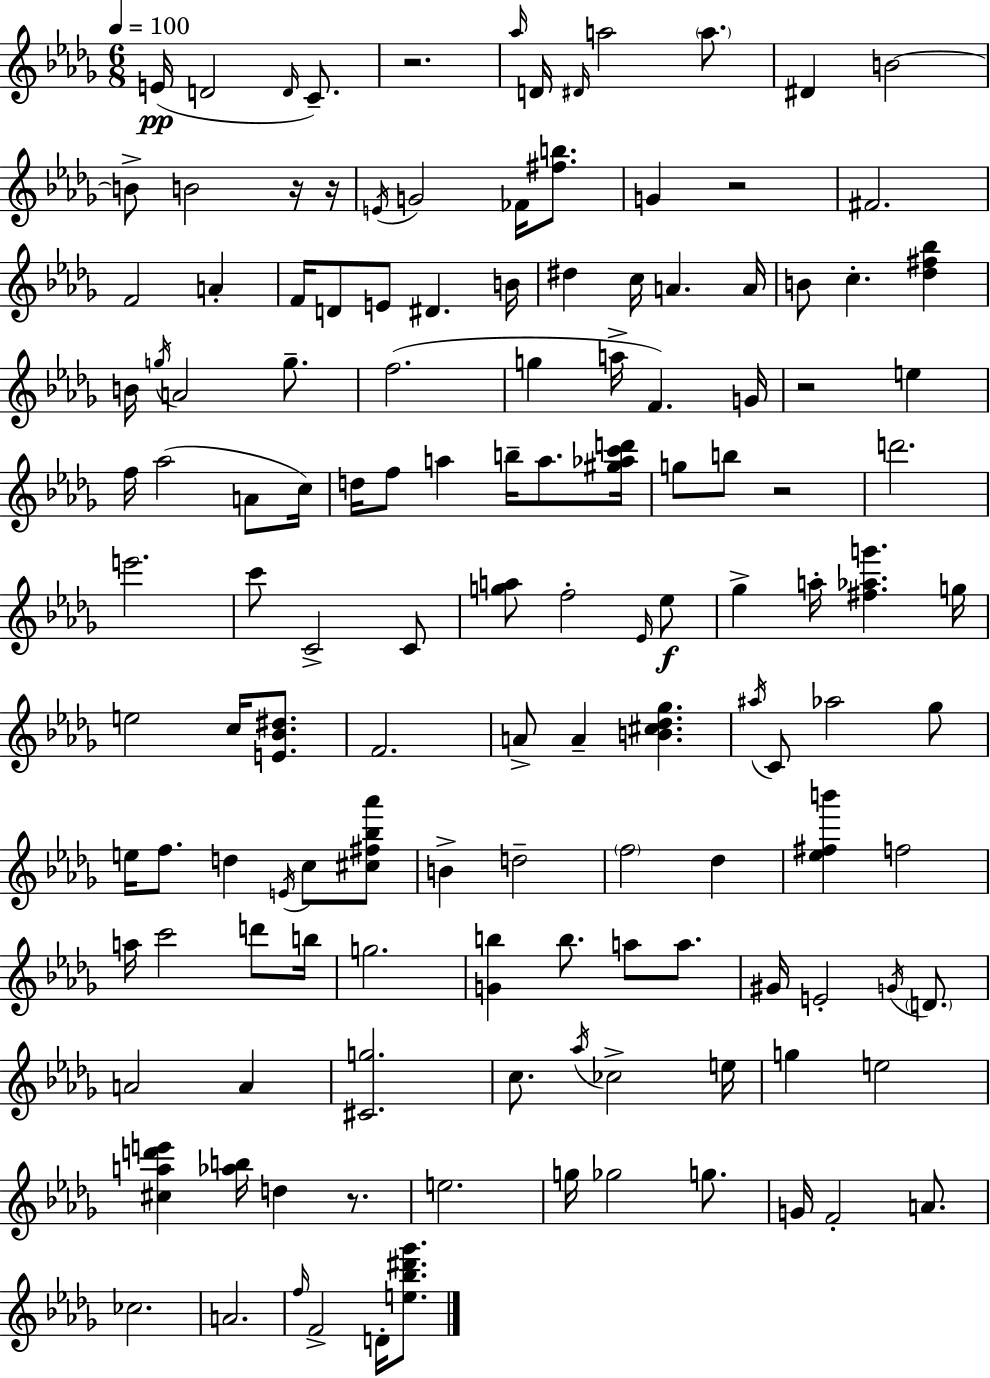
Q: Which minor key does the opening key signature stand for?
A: Bb minor